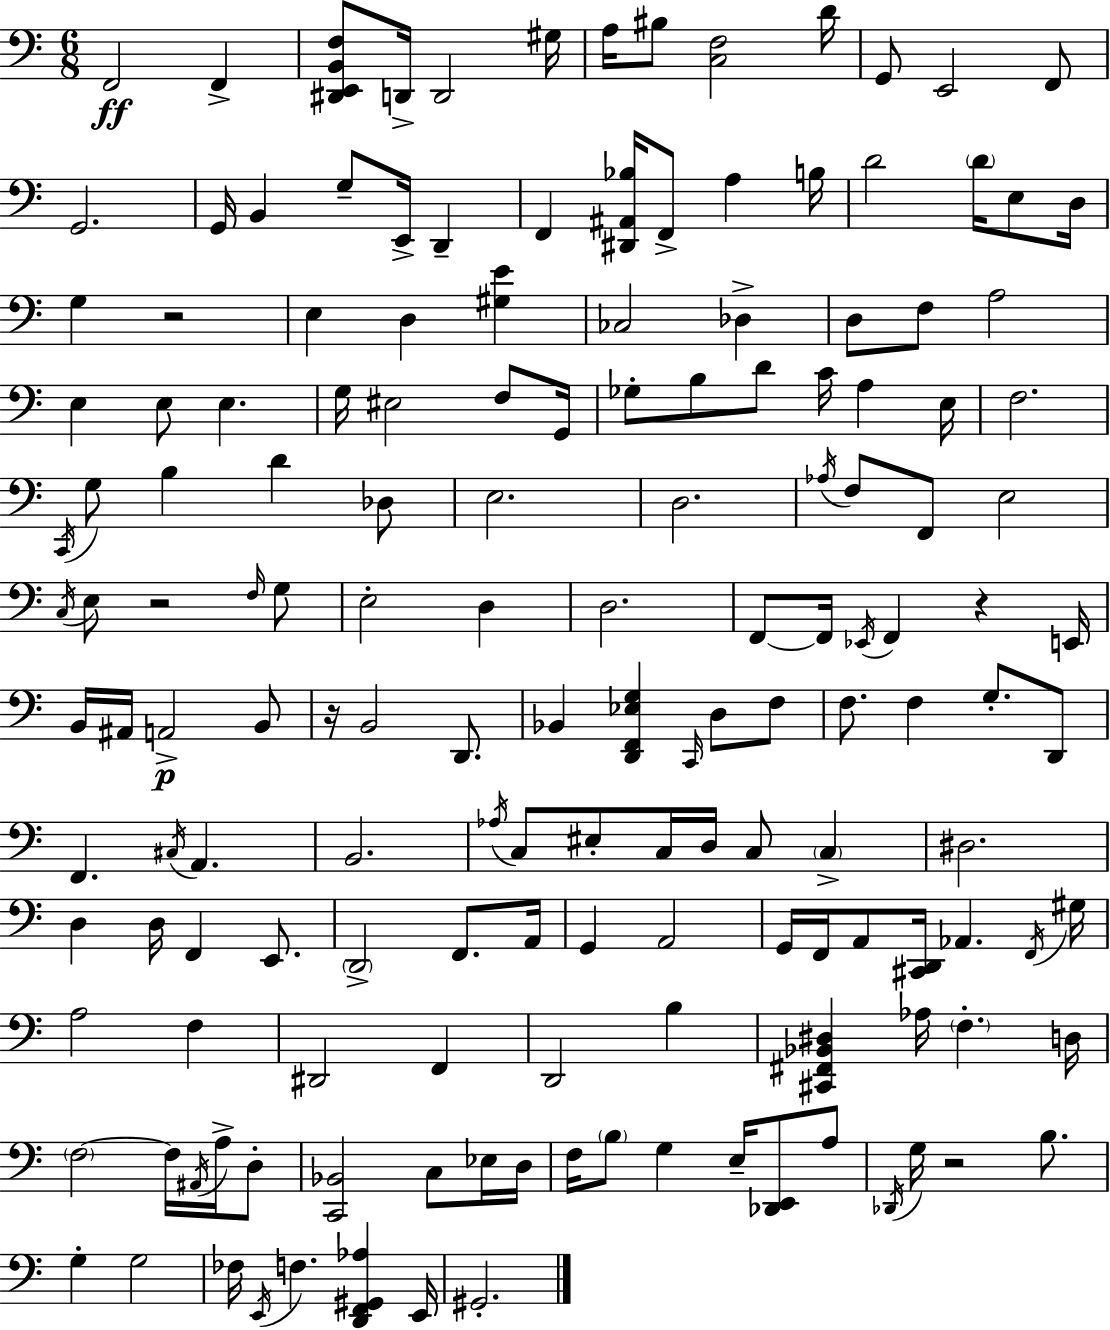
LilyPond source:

{
  \clef bass
  \numericTimeSignature
  \time 6/8
  \key a \minor
  f,2\ff f,4-> | <dis, e, b, f>8 d,16-> d,2 gis16 | a16 bis8 <c f>2 d'16 | g,8 e,2 f,8 | \break g,2. | g,16 b,4 g8-- e,16-> d,4-- | f,4 <dis, ais, bes>16 f,8-> a4 b16 | d'2 \parenthesize d'16 e8 d16 | \break g4 r2 | e4 d4 <gis e'>4 | ces2 des4-> | d8 f8 a2 | \break e4 e8 e4. | g16 eis2 f8 g,16 | ges8-. b8 d'8 c'16 a4 e16 | f2. | \break \acciaccatura { c,16 } g8 b4 d'4 des8 | e2. | d2. | \acciaccatura { aes16 } f8 f,8 e2 | \break \acciaccatura { c16 } e8 r2 \grace { f16 } g8 | e2-. d4 | d2. | f,8~ f,16 \acciaccatura { ees,16 } f,4 r4 e,16 | \break b,16 ais,16 a,2->\p b,8 | r16 b,2 d,8. | bes,4 <d, f, ees g>4 \grace { c,16 } d8 f8 | f8. f4 g8.-. d,8 | \break f,4. \acciaccatura { cis16 } a,4. | b,2. | \acciaccatura { aes16 } c8 eis8-. c16 d16 c8 \parenthesize c4-> | dis2. | \break d4 d16 f,4 e,8. | \parenthesize d,2-> f,8. a,16 | g,4 a,2 | g,16 f,16 a,8 <cis, d,>16 aes,4. \acciaccatura { f,16 } gis16 | \break a2 f4 | dis,2 f,4 | d,2 b4 | <cis, fis, bes, dis>4 aes16 \parenthesize f4.-. d16 | \break \parenthesize f2~ f16 \acciaccatura { ais,16 } a16-> d8-. | <c, bes,>2 c8 ees16 d16 | f16 \parenthesize b8 g4 e16-- <des, e,>8 a8 | \acciaccatura { des,16 } g16 r2 b8. | \break g4-. g2 | fes16 \acciaccatura { e,16 } f4. <d, f, gis, aes>4 e,16 | gis,2.-. | \bar "|."
}